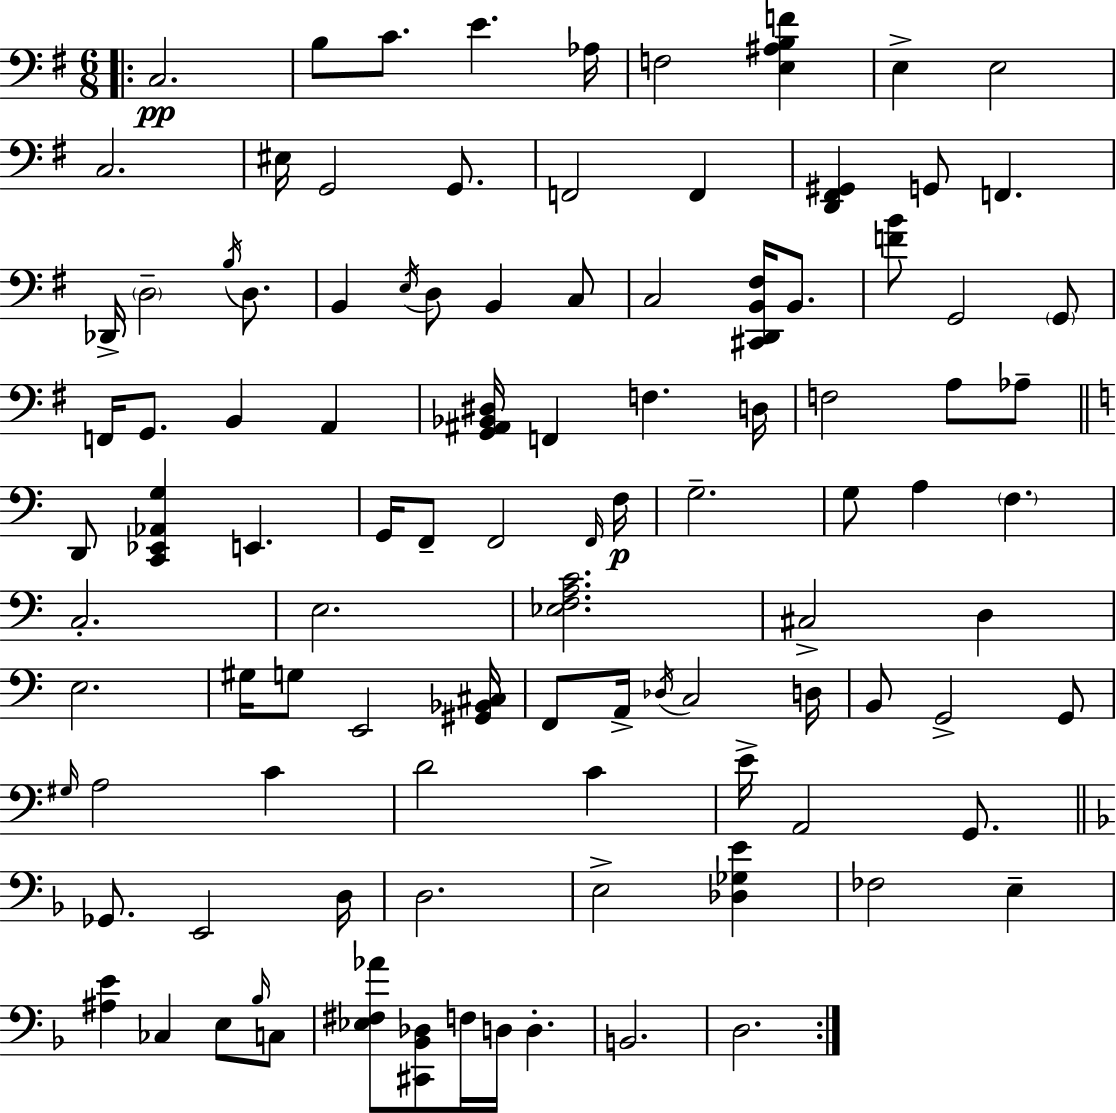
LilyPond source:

{
  \clef bass
  \numericTimeSignature
  \time 6/8
  \key e \minor
  \repeat volta 2 { \bar ".|:" c2.\pp | b8 c'8. e'4. aes16 | f2 <e ais b f'>4 | e4-> e2 | \break c2. | eis16 g,2 g,8. | f,2 f,4 | <d, fis, gis,>4 g,8 f,4. | \break des,16-> \parenthesize d2-- \acciaccatura { b16 } d8. | b,4 \acciaccatura { e16 } d8 b,4 c8 | c2 <cis, d, b, fis>16 b,8. | <f' b'>8 g,2 \parenthesize g,8 | \break f,16 g,8. b,4 a,4 | <g, ais, bes, dis>16 f,4 f4. d16 | f2 a8 aes8-- | \bar "||" \break \key c \major d,8 <c, ees, aes, g>4 e,4. | g,16 f,8-- f,2 \grace { f,16 } f16\p | g2.-- | g8 a4 \parenthesize f4. | \break c2.-. | e2. | <ees f a c'>2. | cis2-> d4 | \break e2. | gis16 g8 e,2 <gis, bes, cis>16 | f,8 a,16-> \acciaccatura { des16 } c2 d16 | b,8 g,2-> g,8 | \break \grace { gis16 } a2 c'4 | d'2 c'4 | e'16-> a,2 g,8. | \bar "||" \break \key d \minor ges,8. e,2 d16 | d2. | e2-> <des ges e'>4 | fes2 e4-- | \break <ais e'>4 ces4 e8 \grace { bes16 } c8 | <ees fis aes'>8 <cis, bes, des>8 f16 d16 d4.-. | b,2. | d2. | \break }
}